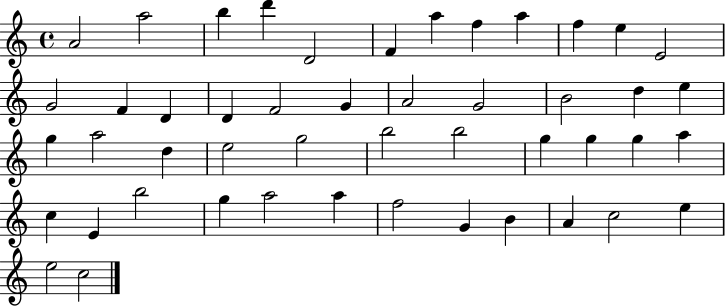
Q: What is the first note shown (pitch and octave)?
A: A4